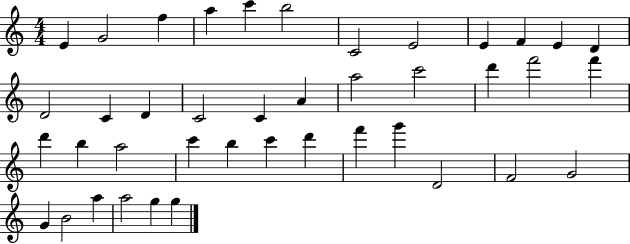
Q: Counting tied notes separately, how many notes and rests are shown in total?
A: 41